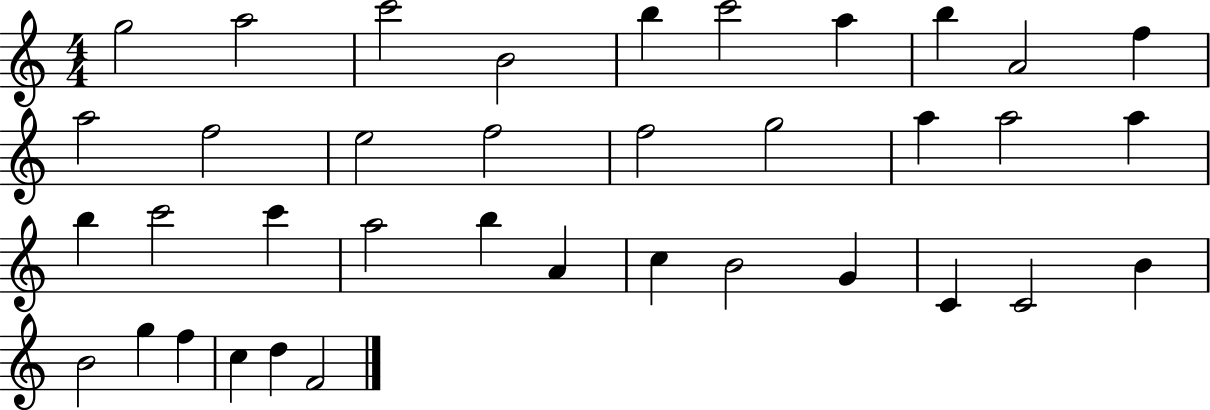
X:1
T:
M:4/4
L:1/8
K:C
g4 a4 | c'4 B4 | b2 c'4 a2 | b2 A4 f2 |
a4 f4 | e4 f4 | f4 g4 | a2 a4 a2 |
b2 c'4 c'2 | a4 b2 A2 | c2 B4 G2 | C2 C4 B2 |
B4 g2 f2 | c2 d2 F4 |]